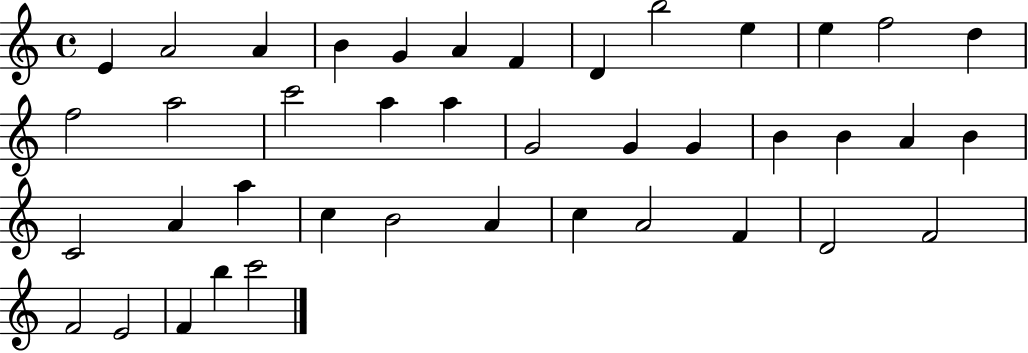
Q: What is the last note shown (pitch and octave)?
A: C6